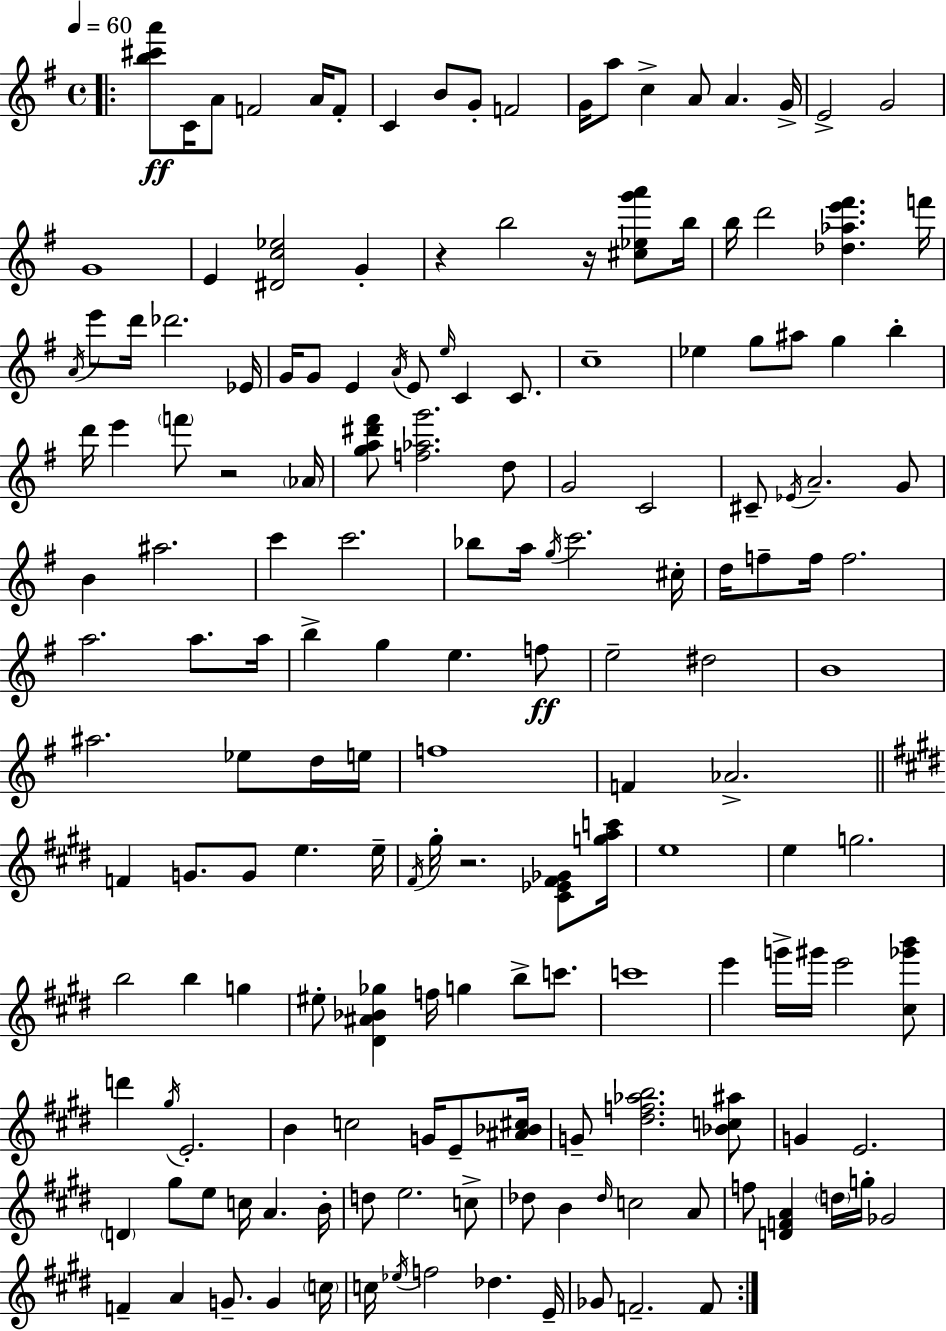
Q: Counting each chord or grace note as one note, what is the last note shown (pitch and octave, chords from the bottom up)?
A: F4